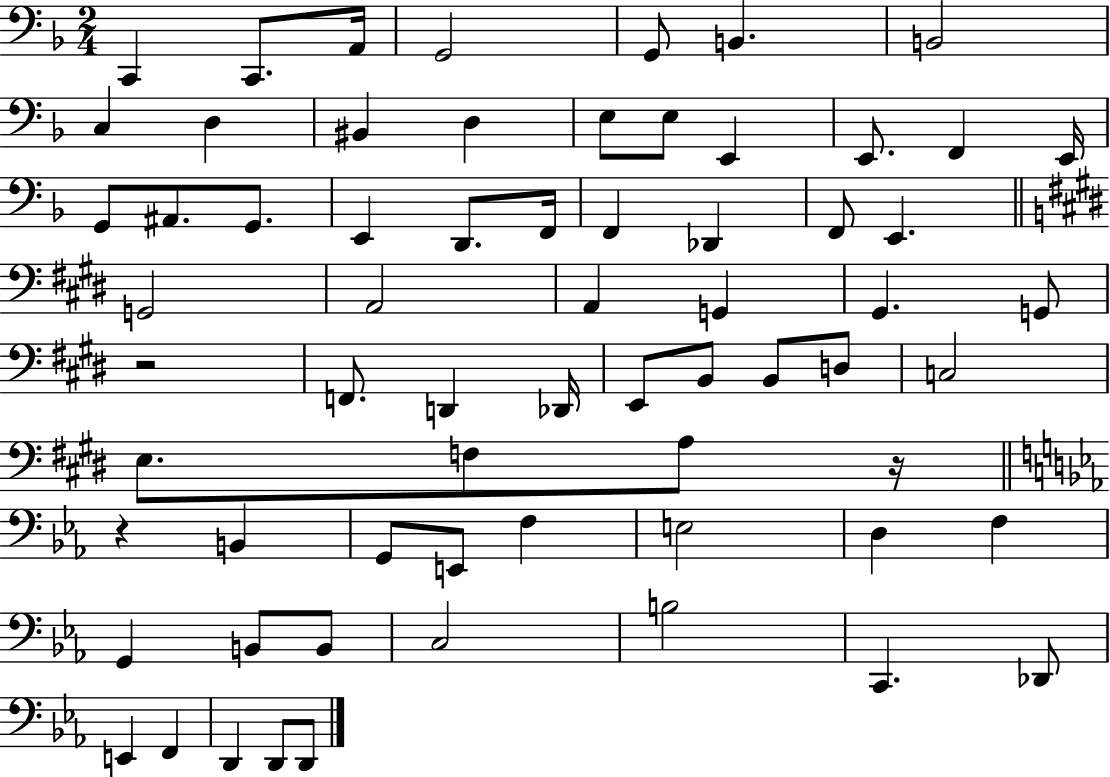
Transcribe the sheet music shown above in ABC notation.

X:1
T:
M:2/4
L:1/8
K:F clef=bass
C,,2 C,,3/2 A,,/2 | G,,4 | G,, =B,,3 | =B,,4 |
C,2 D,2 | ^B,,2 D,2 | E, E, E,,2 | E,,3/2 F,,2 E,,/2 |
G,, ^A,,3/2 G,,3/2 | E,,2 D,,3/2 F,,/2 | F,,2 _D,,2 | F,, E,,3 ||
K:E clef=bass
=G,,4 | A,,4 | A,,2 =G,,2 | G,,3 =G,, |
z4 | =F,,3/2 =D,,2 _D,,/2 | E,, B,, B,, =D, | =C,4 |
E,3/2 =F, A, z/2 ||
K:Eb clef=bass
z2 =B,,2 | G,, =E,, F,2 | =E,4 | D,2 F,2 |
G,,2 =B,, =B,, | C,4 | =B,4 | C,,3 _D,, |
=E,,2 F,,2 | D,,2 D,, D,, |]